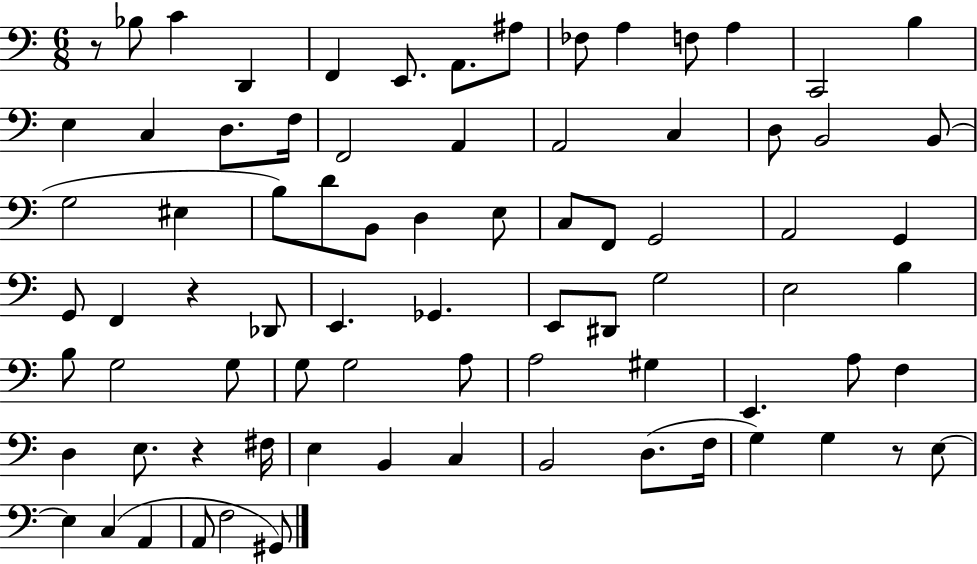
R/e Bb3/e C4/q D2/q F2/q E2/e. A2/e. A#3/e Fb3/e A3/q F3/e A3/q C2/h B3/q E3/q C3/q D3/e. F3/s F2/h A2/q A2/h C3/q D3/e B2/h B2/e G3/h E#3/q B3/e D4/e B2/e D3/q E3/e C3/e F2/e G2/h A2/h G2/q G2/e F2/q R/q Db2/e E2/q. Gb2/q. E2/e D#2/e G3/h E3/h B3/q B3/e G3/h G3/e G3/e G3/h A3/e A3/h G#3/q E2/q. A3/e F3/q D3/q E3/e. R/q F#3/s E3/q B2/q C3/q B2/h D3/e. F3/s G3/q G3/q R/e E3/e E3/q C3/q A2/q A2/e F3/h G#2/e